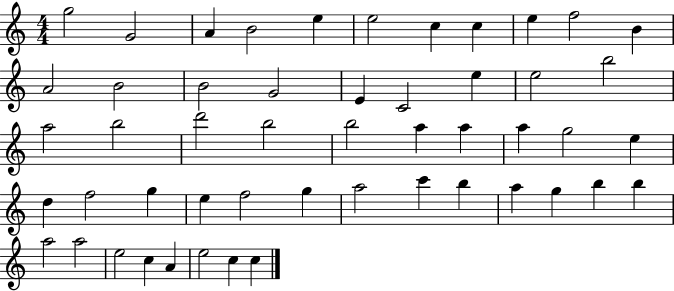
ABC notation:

X:1
T:
M:4/4
L:1/8
K:C
g4 G4 | A2 B4 e2 | e4 c2 c2 | e2 f4 B2 |
A4 B4 | B4 G4 | E2 C4 e2 | e4 b4 |
a4 b4 | d'4 b4 | b4 a2 a2 | a2 g4 e2 |
d2 f4 g2 | e2 f4 g2 | a4 c'2 b2 | a2 g2 b2 b2 |
a4 a4 | e4 c2 A2 | e4 c2 c2 |]